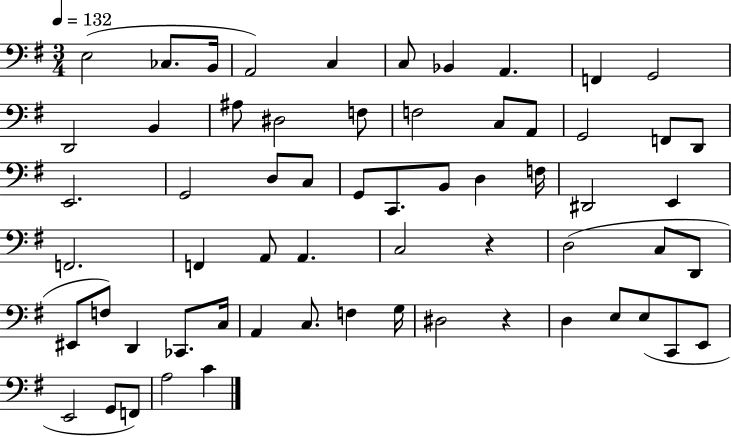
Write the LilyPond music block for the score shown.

{
  \clef bass
  \numericTimeSignature
  \time 3/4
  \key g \major
  \tempo 4 = 132
  e2( ces8. b,16 | a,2) c4 | c8 bes,4 a,4. | f,4 g,2 | \break d,2 b,4 | ais8 dis2 f8 | f2 c8 a,8 | g,2 f,8 d,8 | \break e,2. | g,2 d8 c8 | g,8 c,8. b,8 d4 f16 | dis,2 e,4 | \break f,2. | f,4 a,8 a,4. | c2 r4 | d2( c8 d,8 | \break eis,8 f8) d,4 ces,8. c16 | a,4 c8. f4 g16 | dis2 r4 | d4 e8 e8( c,8 e,8 | \break e,2 g,8 f,8) | a2 c'4 | \bar "|."
}